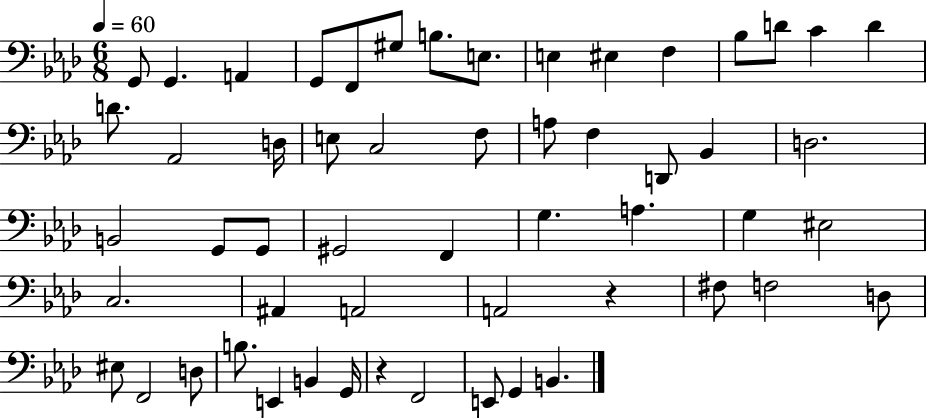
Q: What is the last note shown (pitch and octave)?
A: B2